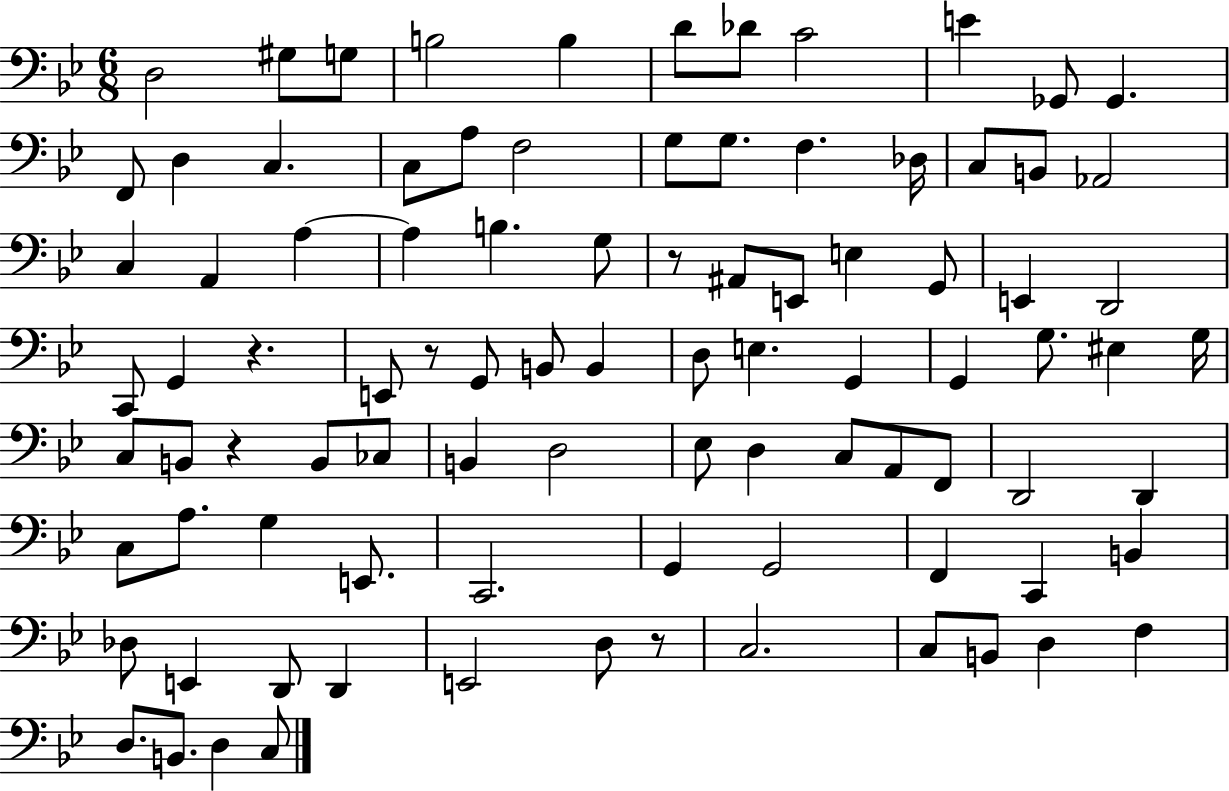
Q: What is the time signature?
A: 6/8